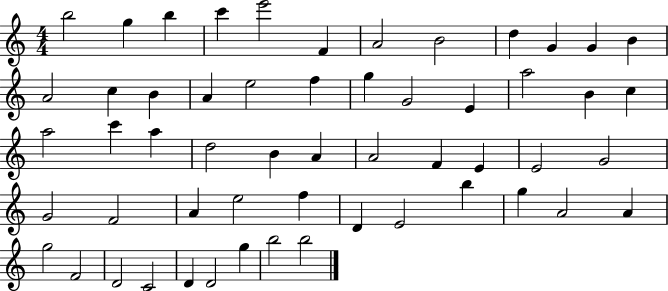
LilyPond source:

{
  \clef treble
  \numericTimeSignature
  \time 4/4
  \key c \major
  b''2 g''4 b''4 | c'''4 e'''2 f'4 | a'2 b'2 | d''4 g'4 g'4 b'4 | \break a'2 c''4 b'4 | a'4 e''2 f''4 | g''4 g'2 e'4 | a''2 b'4 c''4 | \break a''2 c'''4 a''4 | d''2 b'4 a'4 | a'2 f'4 e'4 | e'2 g'2 | \break g'2 f'2 | a'4 e''2 f''4 | d'4 e'2 b''4 | g''4 a'2 a'4 | \break g''2 f'2 | d'2 c'2 | d'4 d'2 g''4 | b''2 b''2 | \break \bar "|."
}